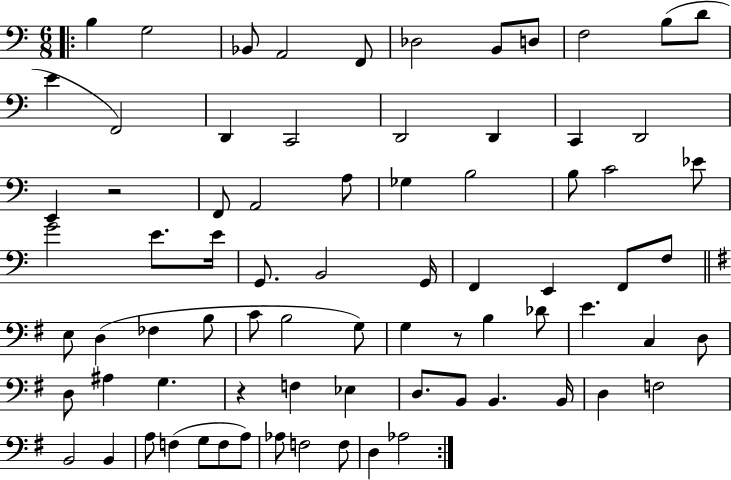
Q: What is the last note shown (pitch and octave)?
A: Ab3